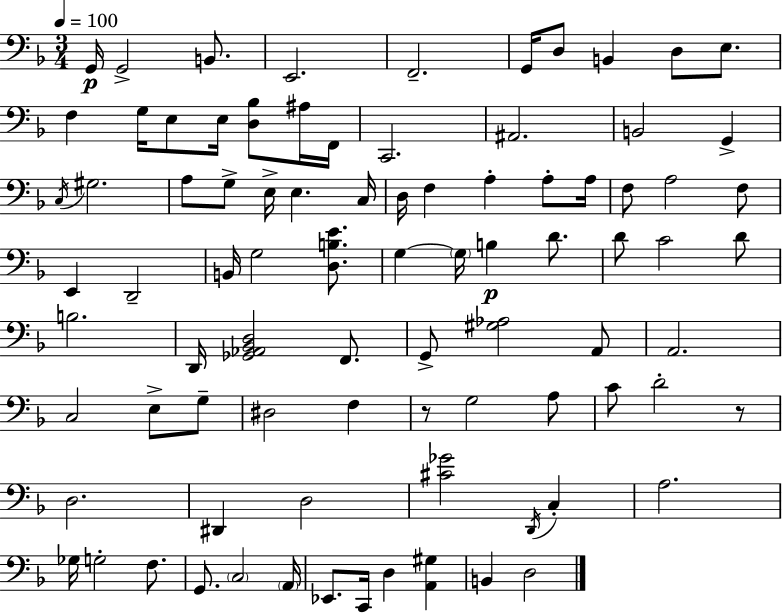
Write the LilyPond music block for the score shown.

{
  \clef bass
  \numericTimeSignature
  \time 3/4
  \key f \major
  \tempo 4 = 100
  g,16\p g,2-> b,8. | e,2. | f,2.-- | g,16 d8 b,4 d8 e8. | \break f4 g16 e8 e16 <d bes>8 ais16 f,16 | c,2. | ais,2. | b,2 g,4-> | \break \acciaccatura { c16 } gis2. | a8 g8-> e16-> e4. c16 | d16 f4 a4-. a8-. a16 | f8 a2 f8 | \break e,4 d,2-- | b,16 g2 <d b e'>8. | g4~ \parenthesize g16 b4\p d'8. | d'8 c'2 d'8 | \break b2. | d,16 <ges, aes, bes, d>2 f,8. | g,8-> <gis aes>2 a,8 | a,2. | \break c2 e8-> g8-- | dis2 f4 | r8 g2 a8 | c'8 d'2-. r8 | \break d2. | dis,4 d2 | <cis' ges'>2 \acciaccatura { d,16 } c4-. | a2. | \break ges16 g2-. f8. | g,8. \parenthesize c2 \parenthesize a,16 | ees,8. c,16 d4 <a, gis>4 | b,4 d2 | \break \bar "|."
}